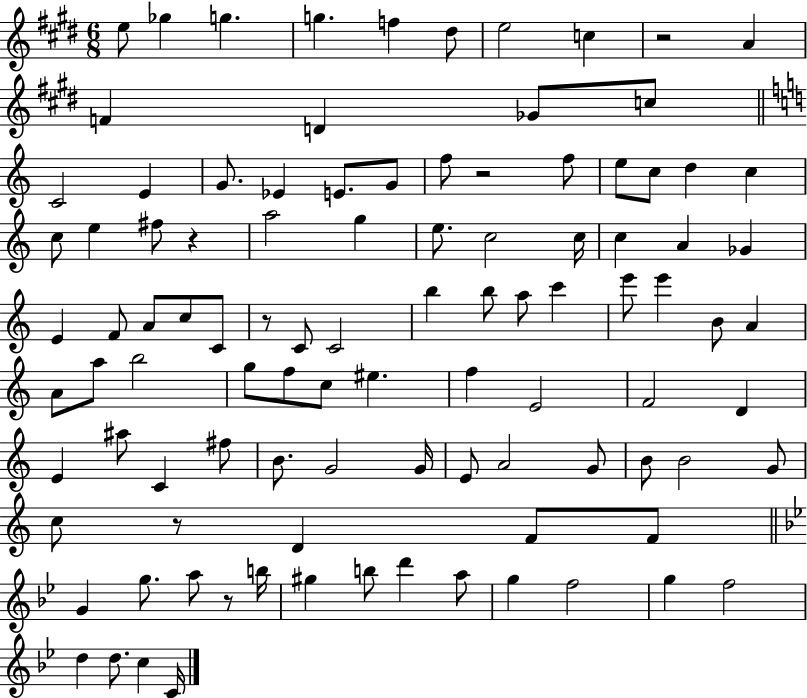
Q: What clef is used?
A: treble